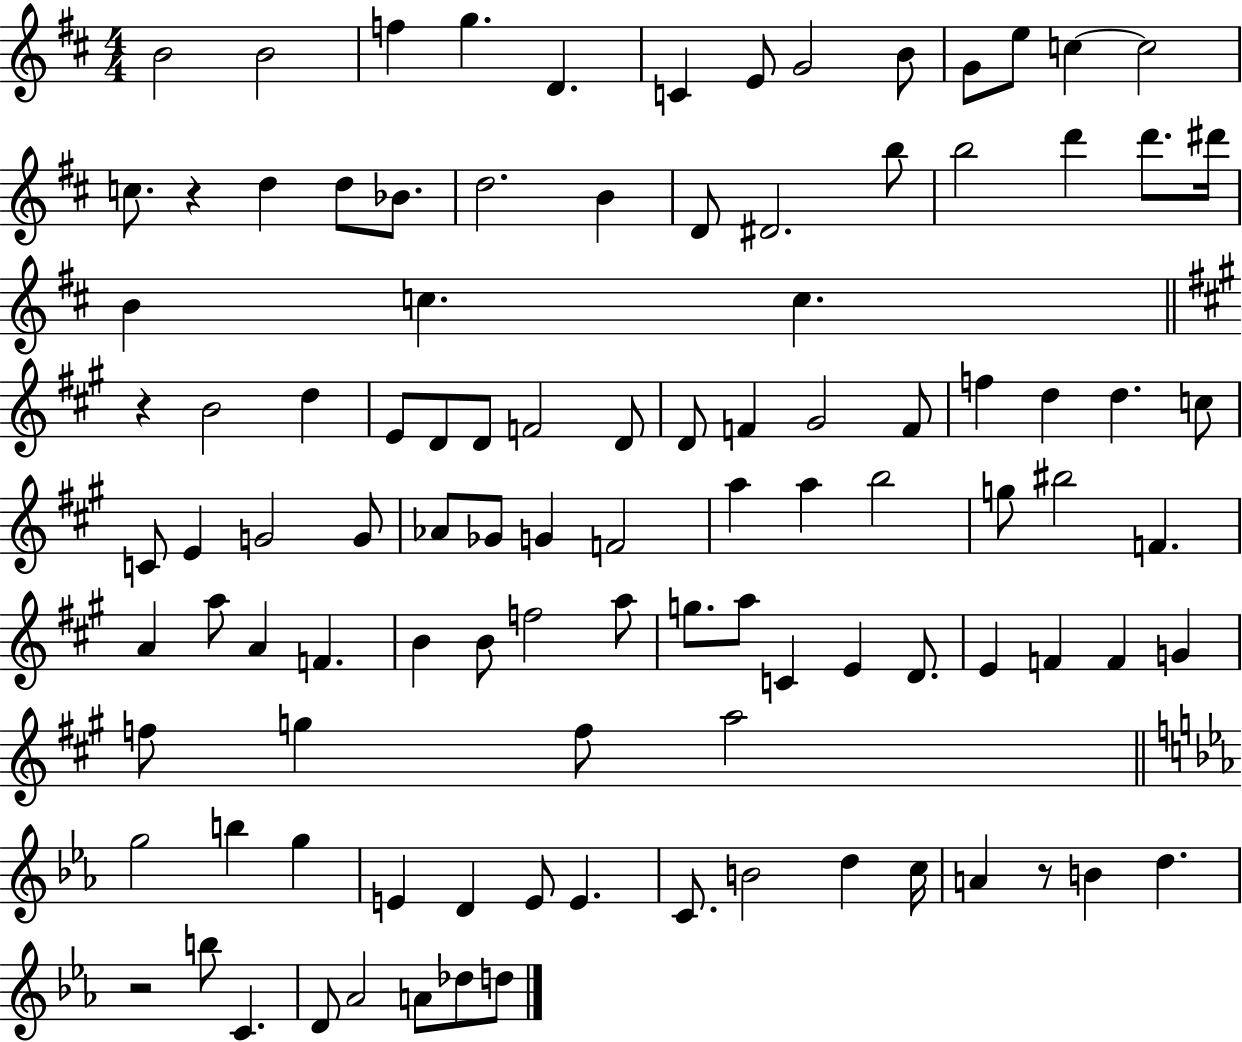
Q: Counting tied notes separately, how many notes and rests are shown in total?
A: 104